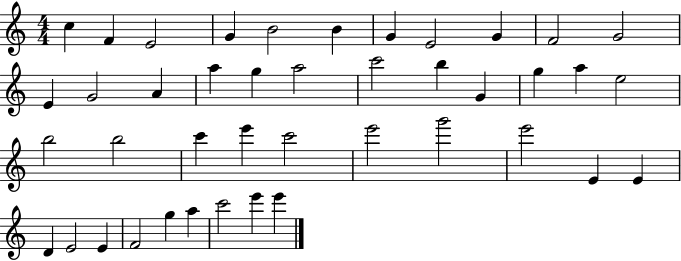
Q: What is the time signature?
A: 4/4